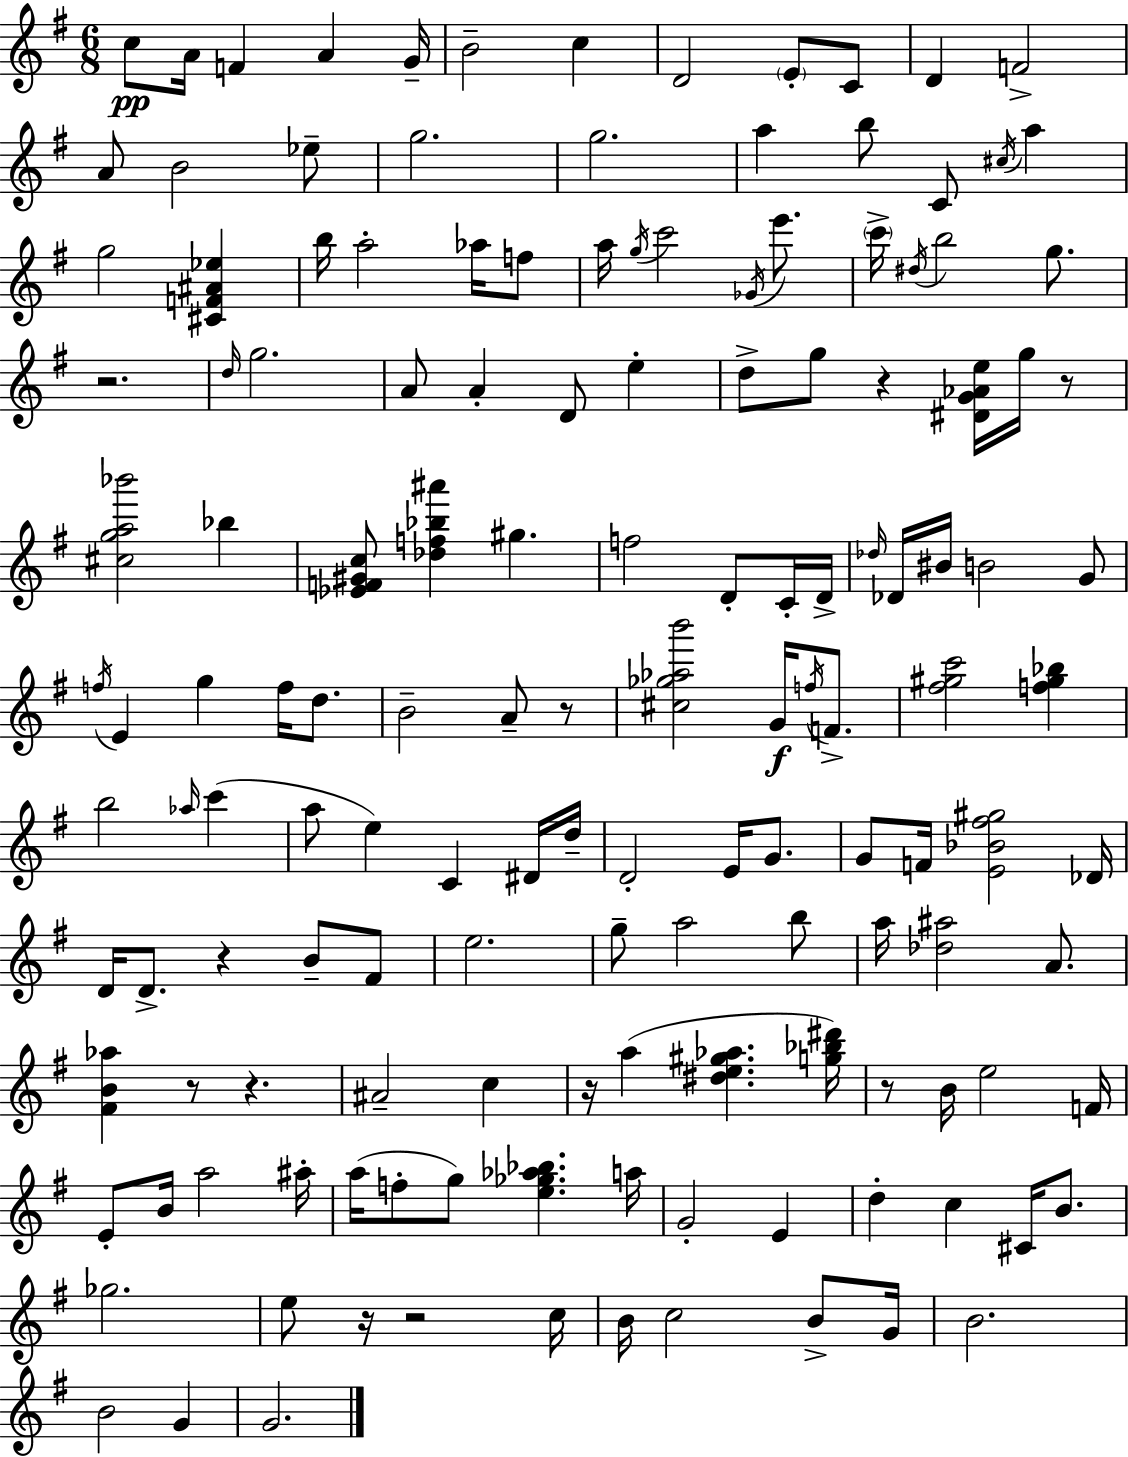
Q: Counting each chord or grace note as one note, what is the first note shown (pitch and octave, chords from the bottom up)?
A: C5